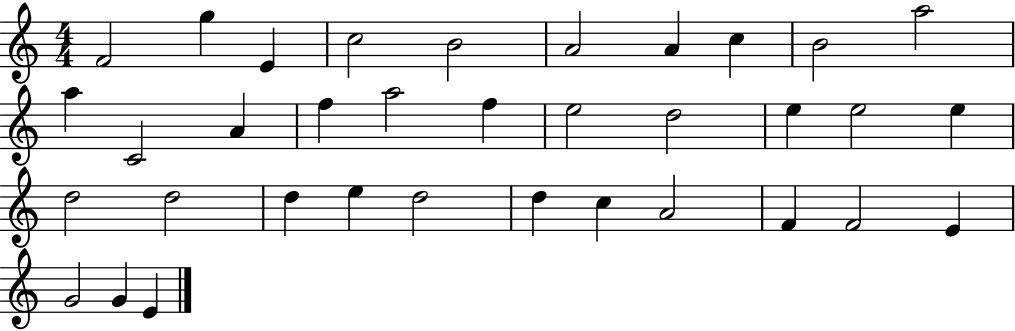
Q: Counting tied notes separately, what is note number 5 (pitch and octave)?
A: B4